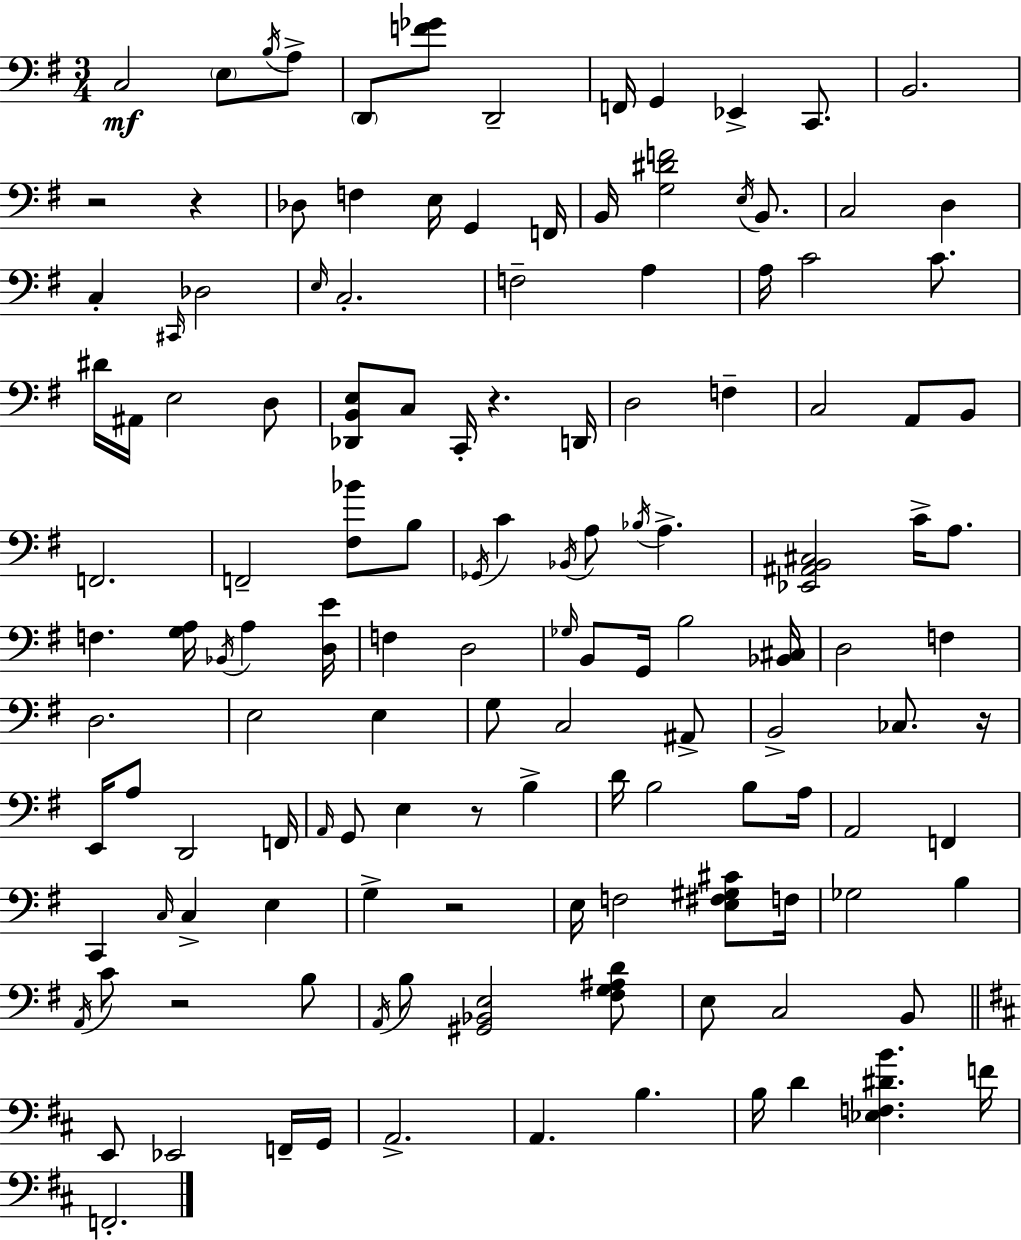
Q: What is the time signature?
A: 3/4